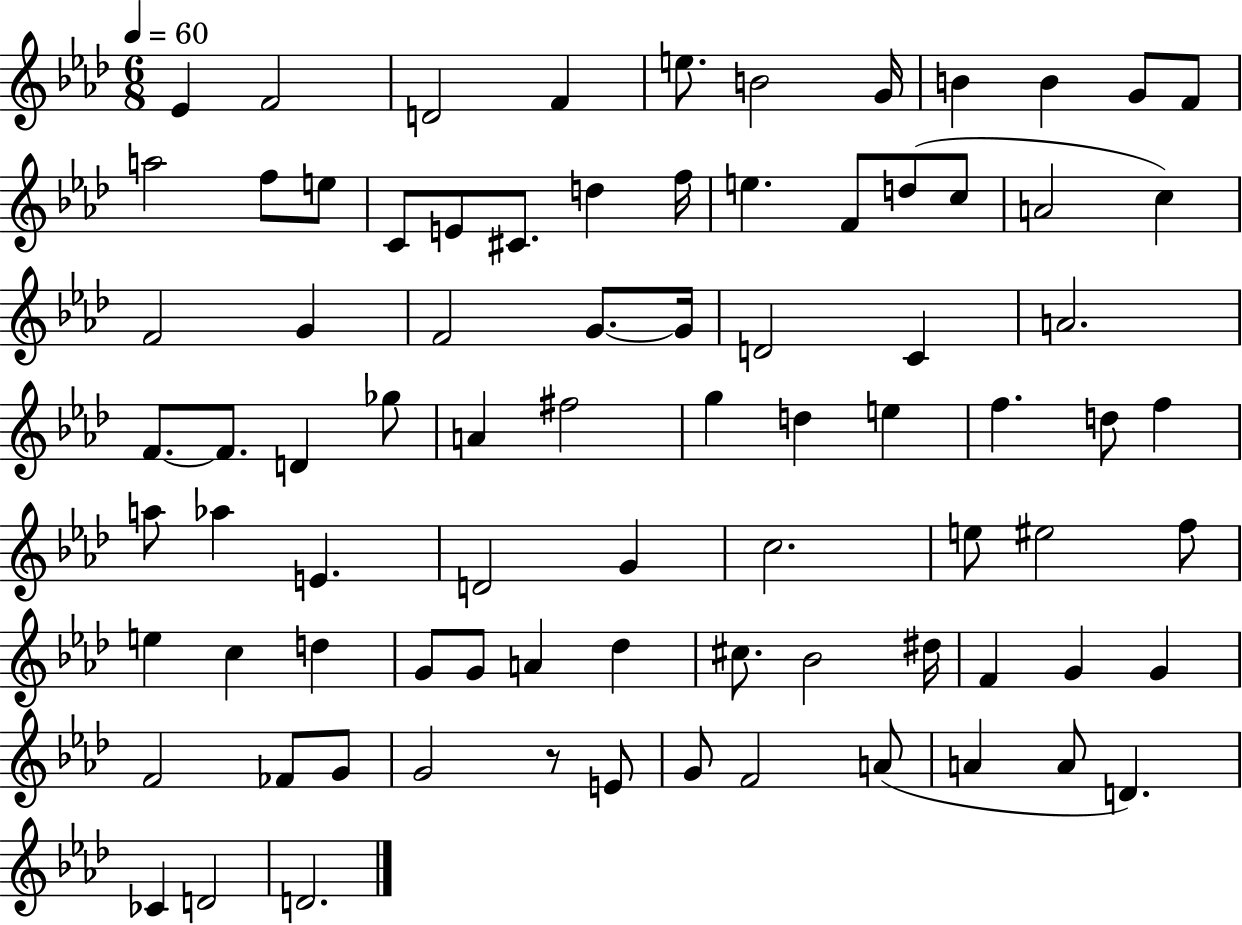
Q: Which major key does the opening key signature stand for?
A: Ab major